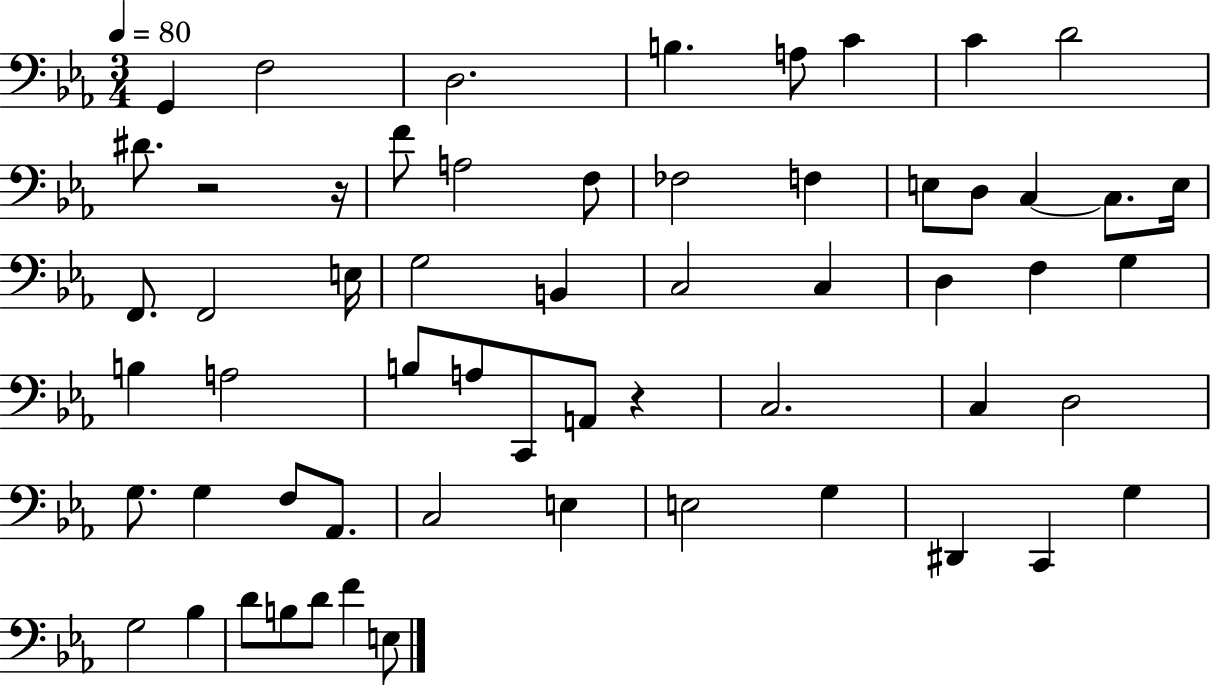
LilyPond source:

{
  \clef bass
  \numericTimeSignature
  \time 3/4
  \key ees \major
  \tempo 4 = 80
  g,4 f2 | d2. | b4. a8 c'4 | c'4 d'2 | \break dis'8. r2 r16 | f'8 a2 f8 | fes2 f4 | e8 d8 c4~ c8. e16 | \break f,8. f,2 e16 | g2 b,4 | c2 c4 | d4 f4 g4 | \break b4 a2 | b8 a8 c,8 a,8 r4 | c2. | c4 d2 | \break g8. g4 f8 aes,8. | c2 e4 | e2 g4 | dis,4 c,4 g4 | \break g2 bes4 | d'8 b8 d'8 f'4 e8 | \bar "|."
}